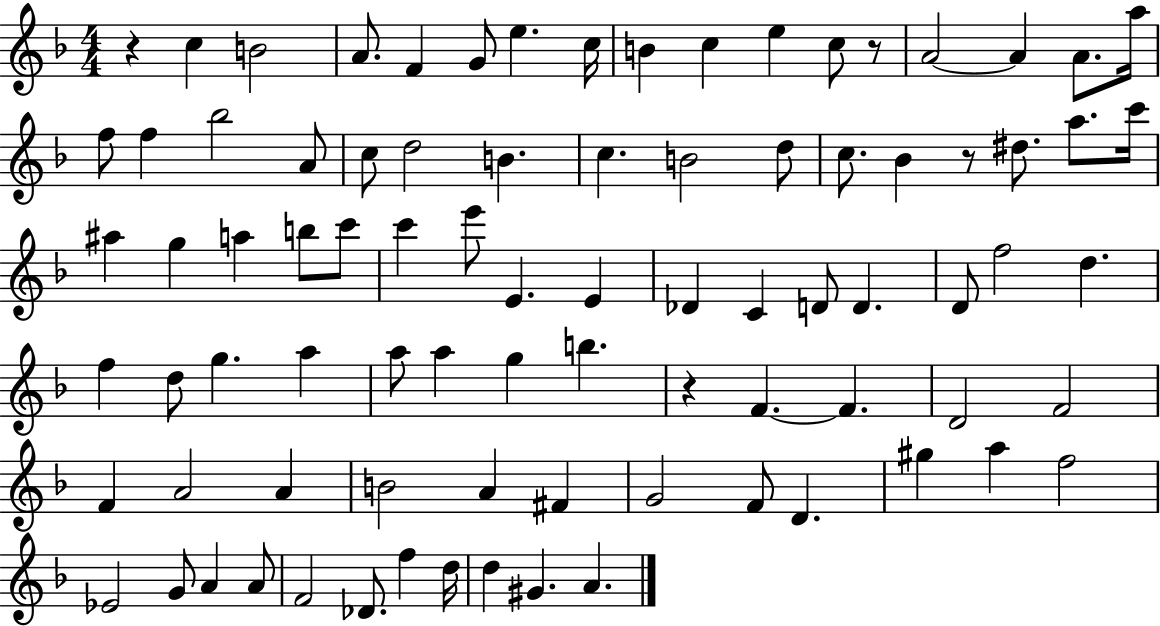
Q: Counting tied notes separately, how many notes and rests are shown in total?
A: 85